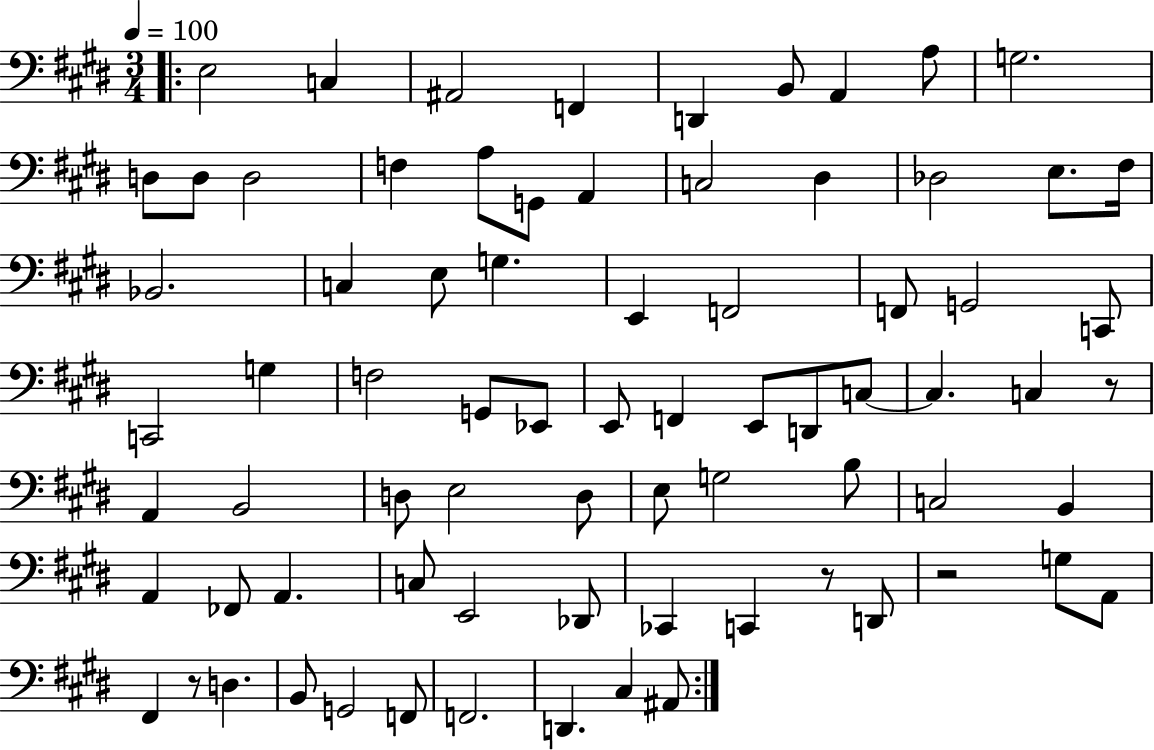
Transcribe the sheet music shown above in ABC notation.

X:1
T:
M:3/4
L:1/8
Q:1/4=100
K:E clef=bass
|: E,4 =C,2 | ^A,,4 =F,,2 | =D,,2 B,, A,,2 A, | =G,6 |
=D, =D, =D,4 | =F,2 A, =G,, A,,2 | =C,4 D,2 | _D,4 E,3/2 F,/2 |
_B,,6 | =C,2 E, =G,3 | E,,2 =F,,4 | =F,, =G,,4 =C,, |
=C,,4 =G,2 | =F,4 =G,, _E,, | E,, =F,,2 E,, =D,, =C,- | =C,3 =C,2 z |
A,,2 B,,4 | =D, E,4 =D, | E, =G,4 B, | =C,4 B,,2 |
A,,2 _F,, A,,3 | =C, E,,4 _D,, | _C,,2 =C,,2 z =D,, | z4 =G, A,, |
F,,2 z =D,3 | B,, =G,,4 =F,, | =F,,6 | =D,,3 C,2 ^A,, :|